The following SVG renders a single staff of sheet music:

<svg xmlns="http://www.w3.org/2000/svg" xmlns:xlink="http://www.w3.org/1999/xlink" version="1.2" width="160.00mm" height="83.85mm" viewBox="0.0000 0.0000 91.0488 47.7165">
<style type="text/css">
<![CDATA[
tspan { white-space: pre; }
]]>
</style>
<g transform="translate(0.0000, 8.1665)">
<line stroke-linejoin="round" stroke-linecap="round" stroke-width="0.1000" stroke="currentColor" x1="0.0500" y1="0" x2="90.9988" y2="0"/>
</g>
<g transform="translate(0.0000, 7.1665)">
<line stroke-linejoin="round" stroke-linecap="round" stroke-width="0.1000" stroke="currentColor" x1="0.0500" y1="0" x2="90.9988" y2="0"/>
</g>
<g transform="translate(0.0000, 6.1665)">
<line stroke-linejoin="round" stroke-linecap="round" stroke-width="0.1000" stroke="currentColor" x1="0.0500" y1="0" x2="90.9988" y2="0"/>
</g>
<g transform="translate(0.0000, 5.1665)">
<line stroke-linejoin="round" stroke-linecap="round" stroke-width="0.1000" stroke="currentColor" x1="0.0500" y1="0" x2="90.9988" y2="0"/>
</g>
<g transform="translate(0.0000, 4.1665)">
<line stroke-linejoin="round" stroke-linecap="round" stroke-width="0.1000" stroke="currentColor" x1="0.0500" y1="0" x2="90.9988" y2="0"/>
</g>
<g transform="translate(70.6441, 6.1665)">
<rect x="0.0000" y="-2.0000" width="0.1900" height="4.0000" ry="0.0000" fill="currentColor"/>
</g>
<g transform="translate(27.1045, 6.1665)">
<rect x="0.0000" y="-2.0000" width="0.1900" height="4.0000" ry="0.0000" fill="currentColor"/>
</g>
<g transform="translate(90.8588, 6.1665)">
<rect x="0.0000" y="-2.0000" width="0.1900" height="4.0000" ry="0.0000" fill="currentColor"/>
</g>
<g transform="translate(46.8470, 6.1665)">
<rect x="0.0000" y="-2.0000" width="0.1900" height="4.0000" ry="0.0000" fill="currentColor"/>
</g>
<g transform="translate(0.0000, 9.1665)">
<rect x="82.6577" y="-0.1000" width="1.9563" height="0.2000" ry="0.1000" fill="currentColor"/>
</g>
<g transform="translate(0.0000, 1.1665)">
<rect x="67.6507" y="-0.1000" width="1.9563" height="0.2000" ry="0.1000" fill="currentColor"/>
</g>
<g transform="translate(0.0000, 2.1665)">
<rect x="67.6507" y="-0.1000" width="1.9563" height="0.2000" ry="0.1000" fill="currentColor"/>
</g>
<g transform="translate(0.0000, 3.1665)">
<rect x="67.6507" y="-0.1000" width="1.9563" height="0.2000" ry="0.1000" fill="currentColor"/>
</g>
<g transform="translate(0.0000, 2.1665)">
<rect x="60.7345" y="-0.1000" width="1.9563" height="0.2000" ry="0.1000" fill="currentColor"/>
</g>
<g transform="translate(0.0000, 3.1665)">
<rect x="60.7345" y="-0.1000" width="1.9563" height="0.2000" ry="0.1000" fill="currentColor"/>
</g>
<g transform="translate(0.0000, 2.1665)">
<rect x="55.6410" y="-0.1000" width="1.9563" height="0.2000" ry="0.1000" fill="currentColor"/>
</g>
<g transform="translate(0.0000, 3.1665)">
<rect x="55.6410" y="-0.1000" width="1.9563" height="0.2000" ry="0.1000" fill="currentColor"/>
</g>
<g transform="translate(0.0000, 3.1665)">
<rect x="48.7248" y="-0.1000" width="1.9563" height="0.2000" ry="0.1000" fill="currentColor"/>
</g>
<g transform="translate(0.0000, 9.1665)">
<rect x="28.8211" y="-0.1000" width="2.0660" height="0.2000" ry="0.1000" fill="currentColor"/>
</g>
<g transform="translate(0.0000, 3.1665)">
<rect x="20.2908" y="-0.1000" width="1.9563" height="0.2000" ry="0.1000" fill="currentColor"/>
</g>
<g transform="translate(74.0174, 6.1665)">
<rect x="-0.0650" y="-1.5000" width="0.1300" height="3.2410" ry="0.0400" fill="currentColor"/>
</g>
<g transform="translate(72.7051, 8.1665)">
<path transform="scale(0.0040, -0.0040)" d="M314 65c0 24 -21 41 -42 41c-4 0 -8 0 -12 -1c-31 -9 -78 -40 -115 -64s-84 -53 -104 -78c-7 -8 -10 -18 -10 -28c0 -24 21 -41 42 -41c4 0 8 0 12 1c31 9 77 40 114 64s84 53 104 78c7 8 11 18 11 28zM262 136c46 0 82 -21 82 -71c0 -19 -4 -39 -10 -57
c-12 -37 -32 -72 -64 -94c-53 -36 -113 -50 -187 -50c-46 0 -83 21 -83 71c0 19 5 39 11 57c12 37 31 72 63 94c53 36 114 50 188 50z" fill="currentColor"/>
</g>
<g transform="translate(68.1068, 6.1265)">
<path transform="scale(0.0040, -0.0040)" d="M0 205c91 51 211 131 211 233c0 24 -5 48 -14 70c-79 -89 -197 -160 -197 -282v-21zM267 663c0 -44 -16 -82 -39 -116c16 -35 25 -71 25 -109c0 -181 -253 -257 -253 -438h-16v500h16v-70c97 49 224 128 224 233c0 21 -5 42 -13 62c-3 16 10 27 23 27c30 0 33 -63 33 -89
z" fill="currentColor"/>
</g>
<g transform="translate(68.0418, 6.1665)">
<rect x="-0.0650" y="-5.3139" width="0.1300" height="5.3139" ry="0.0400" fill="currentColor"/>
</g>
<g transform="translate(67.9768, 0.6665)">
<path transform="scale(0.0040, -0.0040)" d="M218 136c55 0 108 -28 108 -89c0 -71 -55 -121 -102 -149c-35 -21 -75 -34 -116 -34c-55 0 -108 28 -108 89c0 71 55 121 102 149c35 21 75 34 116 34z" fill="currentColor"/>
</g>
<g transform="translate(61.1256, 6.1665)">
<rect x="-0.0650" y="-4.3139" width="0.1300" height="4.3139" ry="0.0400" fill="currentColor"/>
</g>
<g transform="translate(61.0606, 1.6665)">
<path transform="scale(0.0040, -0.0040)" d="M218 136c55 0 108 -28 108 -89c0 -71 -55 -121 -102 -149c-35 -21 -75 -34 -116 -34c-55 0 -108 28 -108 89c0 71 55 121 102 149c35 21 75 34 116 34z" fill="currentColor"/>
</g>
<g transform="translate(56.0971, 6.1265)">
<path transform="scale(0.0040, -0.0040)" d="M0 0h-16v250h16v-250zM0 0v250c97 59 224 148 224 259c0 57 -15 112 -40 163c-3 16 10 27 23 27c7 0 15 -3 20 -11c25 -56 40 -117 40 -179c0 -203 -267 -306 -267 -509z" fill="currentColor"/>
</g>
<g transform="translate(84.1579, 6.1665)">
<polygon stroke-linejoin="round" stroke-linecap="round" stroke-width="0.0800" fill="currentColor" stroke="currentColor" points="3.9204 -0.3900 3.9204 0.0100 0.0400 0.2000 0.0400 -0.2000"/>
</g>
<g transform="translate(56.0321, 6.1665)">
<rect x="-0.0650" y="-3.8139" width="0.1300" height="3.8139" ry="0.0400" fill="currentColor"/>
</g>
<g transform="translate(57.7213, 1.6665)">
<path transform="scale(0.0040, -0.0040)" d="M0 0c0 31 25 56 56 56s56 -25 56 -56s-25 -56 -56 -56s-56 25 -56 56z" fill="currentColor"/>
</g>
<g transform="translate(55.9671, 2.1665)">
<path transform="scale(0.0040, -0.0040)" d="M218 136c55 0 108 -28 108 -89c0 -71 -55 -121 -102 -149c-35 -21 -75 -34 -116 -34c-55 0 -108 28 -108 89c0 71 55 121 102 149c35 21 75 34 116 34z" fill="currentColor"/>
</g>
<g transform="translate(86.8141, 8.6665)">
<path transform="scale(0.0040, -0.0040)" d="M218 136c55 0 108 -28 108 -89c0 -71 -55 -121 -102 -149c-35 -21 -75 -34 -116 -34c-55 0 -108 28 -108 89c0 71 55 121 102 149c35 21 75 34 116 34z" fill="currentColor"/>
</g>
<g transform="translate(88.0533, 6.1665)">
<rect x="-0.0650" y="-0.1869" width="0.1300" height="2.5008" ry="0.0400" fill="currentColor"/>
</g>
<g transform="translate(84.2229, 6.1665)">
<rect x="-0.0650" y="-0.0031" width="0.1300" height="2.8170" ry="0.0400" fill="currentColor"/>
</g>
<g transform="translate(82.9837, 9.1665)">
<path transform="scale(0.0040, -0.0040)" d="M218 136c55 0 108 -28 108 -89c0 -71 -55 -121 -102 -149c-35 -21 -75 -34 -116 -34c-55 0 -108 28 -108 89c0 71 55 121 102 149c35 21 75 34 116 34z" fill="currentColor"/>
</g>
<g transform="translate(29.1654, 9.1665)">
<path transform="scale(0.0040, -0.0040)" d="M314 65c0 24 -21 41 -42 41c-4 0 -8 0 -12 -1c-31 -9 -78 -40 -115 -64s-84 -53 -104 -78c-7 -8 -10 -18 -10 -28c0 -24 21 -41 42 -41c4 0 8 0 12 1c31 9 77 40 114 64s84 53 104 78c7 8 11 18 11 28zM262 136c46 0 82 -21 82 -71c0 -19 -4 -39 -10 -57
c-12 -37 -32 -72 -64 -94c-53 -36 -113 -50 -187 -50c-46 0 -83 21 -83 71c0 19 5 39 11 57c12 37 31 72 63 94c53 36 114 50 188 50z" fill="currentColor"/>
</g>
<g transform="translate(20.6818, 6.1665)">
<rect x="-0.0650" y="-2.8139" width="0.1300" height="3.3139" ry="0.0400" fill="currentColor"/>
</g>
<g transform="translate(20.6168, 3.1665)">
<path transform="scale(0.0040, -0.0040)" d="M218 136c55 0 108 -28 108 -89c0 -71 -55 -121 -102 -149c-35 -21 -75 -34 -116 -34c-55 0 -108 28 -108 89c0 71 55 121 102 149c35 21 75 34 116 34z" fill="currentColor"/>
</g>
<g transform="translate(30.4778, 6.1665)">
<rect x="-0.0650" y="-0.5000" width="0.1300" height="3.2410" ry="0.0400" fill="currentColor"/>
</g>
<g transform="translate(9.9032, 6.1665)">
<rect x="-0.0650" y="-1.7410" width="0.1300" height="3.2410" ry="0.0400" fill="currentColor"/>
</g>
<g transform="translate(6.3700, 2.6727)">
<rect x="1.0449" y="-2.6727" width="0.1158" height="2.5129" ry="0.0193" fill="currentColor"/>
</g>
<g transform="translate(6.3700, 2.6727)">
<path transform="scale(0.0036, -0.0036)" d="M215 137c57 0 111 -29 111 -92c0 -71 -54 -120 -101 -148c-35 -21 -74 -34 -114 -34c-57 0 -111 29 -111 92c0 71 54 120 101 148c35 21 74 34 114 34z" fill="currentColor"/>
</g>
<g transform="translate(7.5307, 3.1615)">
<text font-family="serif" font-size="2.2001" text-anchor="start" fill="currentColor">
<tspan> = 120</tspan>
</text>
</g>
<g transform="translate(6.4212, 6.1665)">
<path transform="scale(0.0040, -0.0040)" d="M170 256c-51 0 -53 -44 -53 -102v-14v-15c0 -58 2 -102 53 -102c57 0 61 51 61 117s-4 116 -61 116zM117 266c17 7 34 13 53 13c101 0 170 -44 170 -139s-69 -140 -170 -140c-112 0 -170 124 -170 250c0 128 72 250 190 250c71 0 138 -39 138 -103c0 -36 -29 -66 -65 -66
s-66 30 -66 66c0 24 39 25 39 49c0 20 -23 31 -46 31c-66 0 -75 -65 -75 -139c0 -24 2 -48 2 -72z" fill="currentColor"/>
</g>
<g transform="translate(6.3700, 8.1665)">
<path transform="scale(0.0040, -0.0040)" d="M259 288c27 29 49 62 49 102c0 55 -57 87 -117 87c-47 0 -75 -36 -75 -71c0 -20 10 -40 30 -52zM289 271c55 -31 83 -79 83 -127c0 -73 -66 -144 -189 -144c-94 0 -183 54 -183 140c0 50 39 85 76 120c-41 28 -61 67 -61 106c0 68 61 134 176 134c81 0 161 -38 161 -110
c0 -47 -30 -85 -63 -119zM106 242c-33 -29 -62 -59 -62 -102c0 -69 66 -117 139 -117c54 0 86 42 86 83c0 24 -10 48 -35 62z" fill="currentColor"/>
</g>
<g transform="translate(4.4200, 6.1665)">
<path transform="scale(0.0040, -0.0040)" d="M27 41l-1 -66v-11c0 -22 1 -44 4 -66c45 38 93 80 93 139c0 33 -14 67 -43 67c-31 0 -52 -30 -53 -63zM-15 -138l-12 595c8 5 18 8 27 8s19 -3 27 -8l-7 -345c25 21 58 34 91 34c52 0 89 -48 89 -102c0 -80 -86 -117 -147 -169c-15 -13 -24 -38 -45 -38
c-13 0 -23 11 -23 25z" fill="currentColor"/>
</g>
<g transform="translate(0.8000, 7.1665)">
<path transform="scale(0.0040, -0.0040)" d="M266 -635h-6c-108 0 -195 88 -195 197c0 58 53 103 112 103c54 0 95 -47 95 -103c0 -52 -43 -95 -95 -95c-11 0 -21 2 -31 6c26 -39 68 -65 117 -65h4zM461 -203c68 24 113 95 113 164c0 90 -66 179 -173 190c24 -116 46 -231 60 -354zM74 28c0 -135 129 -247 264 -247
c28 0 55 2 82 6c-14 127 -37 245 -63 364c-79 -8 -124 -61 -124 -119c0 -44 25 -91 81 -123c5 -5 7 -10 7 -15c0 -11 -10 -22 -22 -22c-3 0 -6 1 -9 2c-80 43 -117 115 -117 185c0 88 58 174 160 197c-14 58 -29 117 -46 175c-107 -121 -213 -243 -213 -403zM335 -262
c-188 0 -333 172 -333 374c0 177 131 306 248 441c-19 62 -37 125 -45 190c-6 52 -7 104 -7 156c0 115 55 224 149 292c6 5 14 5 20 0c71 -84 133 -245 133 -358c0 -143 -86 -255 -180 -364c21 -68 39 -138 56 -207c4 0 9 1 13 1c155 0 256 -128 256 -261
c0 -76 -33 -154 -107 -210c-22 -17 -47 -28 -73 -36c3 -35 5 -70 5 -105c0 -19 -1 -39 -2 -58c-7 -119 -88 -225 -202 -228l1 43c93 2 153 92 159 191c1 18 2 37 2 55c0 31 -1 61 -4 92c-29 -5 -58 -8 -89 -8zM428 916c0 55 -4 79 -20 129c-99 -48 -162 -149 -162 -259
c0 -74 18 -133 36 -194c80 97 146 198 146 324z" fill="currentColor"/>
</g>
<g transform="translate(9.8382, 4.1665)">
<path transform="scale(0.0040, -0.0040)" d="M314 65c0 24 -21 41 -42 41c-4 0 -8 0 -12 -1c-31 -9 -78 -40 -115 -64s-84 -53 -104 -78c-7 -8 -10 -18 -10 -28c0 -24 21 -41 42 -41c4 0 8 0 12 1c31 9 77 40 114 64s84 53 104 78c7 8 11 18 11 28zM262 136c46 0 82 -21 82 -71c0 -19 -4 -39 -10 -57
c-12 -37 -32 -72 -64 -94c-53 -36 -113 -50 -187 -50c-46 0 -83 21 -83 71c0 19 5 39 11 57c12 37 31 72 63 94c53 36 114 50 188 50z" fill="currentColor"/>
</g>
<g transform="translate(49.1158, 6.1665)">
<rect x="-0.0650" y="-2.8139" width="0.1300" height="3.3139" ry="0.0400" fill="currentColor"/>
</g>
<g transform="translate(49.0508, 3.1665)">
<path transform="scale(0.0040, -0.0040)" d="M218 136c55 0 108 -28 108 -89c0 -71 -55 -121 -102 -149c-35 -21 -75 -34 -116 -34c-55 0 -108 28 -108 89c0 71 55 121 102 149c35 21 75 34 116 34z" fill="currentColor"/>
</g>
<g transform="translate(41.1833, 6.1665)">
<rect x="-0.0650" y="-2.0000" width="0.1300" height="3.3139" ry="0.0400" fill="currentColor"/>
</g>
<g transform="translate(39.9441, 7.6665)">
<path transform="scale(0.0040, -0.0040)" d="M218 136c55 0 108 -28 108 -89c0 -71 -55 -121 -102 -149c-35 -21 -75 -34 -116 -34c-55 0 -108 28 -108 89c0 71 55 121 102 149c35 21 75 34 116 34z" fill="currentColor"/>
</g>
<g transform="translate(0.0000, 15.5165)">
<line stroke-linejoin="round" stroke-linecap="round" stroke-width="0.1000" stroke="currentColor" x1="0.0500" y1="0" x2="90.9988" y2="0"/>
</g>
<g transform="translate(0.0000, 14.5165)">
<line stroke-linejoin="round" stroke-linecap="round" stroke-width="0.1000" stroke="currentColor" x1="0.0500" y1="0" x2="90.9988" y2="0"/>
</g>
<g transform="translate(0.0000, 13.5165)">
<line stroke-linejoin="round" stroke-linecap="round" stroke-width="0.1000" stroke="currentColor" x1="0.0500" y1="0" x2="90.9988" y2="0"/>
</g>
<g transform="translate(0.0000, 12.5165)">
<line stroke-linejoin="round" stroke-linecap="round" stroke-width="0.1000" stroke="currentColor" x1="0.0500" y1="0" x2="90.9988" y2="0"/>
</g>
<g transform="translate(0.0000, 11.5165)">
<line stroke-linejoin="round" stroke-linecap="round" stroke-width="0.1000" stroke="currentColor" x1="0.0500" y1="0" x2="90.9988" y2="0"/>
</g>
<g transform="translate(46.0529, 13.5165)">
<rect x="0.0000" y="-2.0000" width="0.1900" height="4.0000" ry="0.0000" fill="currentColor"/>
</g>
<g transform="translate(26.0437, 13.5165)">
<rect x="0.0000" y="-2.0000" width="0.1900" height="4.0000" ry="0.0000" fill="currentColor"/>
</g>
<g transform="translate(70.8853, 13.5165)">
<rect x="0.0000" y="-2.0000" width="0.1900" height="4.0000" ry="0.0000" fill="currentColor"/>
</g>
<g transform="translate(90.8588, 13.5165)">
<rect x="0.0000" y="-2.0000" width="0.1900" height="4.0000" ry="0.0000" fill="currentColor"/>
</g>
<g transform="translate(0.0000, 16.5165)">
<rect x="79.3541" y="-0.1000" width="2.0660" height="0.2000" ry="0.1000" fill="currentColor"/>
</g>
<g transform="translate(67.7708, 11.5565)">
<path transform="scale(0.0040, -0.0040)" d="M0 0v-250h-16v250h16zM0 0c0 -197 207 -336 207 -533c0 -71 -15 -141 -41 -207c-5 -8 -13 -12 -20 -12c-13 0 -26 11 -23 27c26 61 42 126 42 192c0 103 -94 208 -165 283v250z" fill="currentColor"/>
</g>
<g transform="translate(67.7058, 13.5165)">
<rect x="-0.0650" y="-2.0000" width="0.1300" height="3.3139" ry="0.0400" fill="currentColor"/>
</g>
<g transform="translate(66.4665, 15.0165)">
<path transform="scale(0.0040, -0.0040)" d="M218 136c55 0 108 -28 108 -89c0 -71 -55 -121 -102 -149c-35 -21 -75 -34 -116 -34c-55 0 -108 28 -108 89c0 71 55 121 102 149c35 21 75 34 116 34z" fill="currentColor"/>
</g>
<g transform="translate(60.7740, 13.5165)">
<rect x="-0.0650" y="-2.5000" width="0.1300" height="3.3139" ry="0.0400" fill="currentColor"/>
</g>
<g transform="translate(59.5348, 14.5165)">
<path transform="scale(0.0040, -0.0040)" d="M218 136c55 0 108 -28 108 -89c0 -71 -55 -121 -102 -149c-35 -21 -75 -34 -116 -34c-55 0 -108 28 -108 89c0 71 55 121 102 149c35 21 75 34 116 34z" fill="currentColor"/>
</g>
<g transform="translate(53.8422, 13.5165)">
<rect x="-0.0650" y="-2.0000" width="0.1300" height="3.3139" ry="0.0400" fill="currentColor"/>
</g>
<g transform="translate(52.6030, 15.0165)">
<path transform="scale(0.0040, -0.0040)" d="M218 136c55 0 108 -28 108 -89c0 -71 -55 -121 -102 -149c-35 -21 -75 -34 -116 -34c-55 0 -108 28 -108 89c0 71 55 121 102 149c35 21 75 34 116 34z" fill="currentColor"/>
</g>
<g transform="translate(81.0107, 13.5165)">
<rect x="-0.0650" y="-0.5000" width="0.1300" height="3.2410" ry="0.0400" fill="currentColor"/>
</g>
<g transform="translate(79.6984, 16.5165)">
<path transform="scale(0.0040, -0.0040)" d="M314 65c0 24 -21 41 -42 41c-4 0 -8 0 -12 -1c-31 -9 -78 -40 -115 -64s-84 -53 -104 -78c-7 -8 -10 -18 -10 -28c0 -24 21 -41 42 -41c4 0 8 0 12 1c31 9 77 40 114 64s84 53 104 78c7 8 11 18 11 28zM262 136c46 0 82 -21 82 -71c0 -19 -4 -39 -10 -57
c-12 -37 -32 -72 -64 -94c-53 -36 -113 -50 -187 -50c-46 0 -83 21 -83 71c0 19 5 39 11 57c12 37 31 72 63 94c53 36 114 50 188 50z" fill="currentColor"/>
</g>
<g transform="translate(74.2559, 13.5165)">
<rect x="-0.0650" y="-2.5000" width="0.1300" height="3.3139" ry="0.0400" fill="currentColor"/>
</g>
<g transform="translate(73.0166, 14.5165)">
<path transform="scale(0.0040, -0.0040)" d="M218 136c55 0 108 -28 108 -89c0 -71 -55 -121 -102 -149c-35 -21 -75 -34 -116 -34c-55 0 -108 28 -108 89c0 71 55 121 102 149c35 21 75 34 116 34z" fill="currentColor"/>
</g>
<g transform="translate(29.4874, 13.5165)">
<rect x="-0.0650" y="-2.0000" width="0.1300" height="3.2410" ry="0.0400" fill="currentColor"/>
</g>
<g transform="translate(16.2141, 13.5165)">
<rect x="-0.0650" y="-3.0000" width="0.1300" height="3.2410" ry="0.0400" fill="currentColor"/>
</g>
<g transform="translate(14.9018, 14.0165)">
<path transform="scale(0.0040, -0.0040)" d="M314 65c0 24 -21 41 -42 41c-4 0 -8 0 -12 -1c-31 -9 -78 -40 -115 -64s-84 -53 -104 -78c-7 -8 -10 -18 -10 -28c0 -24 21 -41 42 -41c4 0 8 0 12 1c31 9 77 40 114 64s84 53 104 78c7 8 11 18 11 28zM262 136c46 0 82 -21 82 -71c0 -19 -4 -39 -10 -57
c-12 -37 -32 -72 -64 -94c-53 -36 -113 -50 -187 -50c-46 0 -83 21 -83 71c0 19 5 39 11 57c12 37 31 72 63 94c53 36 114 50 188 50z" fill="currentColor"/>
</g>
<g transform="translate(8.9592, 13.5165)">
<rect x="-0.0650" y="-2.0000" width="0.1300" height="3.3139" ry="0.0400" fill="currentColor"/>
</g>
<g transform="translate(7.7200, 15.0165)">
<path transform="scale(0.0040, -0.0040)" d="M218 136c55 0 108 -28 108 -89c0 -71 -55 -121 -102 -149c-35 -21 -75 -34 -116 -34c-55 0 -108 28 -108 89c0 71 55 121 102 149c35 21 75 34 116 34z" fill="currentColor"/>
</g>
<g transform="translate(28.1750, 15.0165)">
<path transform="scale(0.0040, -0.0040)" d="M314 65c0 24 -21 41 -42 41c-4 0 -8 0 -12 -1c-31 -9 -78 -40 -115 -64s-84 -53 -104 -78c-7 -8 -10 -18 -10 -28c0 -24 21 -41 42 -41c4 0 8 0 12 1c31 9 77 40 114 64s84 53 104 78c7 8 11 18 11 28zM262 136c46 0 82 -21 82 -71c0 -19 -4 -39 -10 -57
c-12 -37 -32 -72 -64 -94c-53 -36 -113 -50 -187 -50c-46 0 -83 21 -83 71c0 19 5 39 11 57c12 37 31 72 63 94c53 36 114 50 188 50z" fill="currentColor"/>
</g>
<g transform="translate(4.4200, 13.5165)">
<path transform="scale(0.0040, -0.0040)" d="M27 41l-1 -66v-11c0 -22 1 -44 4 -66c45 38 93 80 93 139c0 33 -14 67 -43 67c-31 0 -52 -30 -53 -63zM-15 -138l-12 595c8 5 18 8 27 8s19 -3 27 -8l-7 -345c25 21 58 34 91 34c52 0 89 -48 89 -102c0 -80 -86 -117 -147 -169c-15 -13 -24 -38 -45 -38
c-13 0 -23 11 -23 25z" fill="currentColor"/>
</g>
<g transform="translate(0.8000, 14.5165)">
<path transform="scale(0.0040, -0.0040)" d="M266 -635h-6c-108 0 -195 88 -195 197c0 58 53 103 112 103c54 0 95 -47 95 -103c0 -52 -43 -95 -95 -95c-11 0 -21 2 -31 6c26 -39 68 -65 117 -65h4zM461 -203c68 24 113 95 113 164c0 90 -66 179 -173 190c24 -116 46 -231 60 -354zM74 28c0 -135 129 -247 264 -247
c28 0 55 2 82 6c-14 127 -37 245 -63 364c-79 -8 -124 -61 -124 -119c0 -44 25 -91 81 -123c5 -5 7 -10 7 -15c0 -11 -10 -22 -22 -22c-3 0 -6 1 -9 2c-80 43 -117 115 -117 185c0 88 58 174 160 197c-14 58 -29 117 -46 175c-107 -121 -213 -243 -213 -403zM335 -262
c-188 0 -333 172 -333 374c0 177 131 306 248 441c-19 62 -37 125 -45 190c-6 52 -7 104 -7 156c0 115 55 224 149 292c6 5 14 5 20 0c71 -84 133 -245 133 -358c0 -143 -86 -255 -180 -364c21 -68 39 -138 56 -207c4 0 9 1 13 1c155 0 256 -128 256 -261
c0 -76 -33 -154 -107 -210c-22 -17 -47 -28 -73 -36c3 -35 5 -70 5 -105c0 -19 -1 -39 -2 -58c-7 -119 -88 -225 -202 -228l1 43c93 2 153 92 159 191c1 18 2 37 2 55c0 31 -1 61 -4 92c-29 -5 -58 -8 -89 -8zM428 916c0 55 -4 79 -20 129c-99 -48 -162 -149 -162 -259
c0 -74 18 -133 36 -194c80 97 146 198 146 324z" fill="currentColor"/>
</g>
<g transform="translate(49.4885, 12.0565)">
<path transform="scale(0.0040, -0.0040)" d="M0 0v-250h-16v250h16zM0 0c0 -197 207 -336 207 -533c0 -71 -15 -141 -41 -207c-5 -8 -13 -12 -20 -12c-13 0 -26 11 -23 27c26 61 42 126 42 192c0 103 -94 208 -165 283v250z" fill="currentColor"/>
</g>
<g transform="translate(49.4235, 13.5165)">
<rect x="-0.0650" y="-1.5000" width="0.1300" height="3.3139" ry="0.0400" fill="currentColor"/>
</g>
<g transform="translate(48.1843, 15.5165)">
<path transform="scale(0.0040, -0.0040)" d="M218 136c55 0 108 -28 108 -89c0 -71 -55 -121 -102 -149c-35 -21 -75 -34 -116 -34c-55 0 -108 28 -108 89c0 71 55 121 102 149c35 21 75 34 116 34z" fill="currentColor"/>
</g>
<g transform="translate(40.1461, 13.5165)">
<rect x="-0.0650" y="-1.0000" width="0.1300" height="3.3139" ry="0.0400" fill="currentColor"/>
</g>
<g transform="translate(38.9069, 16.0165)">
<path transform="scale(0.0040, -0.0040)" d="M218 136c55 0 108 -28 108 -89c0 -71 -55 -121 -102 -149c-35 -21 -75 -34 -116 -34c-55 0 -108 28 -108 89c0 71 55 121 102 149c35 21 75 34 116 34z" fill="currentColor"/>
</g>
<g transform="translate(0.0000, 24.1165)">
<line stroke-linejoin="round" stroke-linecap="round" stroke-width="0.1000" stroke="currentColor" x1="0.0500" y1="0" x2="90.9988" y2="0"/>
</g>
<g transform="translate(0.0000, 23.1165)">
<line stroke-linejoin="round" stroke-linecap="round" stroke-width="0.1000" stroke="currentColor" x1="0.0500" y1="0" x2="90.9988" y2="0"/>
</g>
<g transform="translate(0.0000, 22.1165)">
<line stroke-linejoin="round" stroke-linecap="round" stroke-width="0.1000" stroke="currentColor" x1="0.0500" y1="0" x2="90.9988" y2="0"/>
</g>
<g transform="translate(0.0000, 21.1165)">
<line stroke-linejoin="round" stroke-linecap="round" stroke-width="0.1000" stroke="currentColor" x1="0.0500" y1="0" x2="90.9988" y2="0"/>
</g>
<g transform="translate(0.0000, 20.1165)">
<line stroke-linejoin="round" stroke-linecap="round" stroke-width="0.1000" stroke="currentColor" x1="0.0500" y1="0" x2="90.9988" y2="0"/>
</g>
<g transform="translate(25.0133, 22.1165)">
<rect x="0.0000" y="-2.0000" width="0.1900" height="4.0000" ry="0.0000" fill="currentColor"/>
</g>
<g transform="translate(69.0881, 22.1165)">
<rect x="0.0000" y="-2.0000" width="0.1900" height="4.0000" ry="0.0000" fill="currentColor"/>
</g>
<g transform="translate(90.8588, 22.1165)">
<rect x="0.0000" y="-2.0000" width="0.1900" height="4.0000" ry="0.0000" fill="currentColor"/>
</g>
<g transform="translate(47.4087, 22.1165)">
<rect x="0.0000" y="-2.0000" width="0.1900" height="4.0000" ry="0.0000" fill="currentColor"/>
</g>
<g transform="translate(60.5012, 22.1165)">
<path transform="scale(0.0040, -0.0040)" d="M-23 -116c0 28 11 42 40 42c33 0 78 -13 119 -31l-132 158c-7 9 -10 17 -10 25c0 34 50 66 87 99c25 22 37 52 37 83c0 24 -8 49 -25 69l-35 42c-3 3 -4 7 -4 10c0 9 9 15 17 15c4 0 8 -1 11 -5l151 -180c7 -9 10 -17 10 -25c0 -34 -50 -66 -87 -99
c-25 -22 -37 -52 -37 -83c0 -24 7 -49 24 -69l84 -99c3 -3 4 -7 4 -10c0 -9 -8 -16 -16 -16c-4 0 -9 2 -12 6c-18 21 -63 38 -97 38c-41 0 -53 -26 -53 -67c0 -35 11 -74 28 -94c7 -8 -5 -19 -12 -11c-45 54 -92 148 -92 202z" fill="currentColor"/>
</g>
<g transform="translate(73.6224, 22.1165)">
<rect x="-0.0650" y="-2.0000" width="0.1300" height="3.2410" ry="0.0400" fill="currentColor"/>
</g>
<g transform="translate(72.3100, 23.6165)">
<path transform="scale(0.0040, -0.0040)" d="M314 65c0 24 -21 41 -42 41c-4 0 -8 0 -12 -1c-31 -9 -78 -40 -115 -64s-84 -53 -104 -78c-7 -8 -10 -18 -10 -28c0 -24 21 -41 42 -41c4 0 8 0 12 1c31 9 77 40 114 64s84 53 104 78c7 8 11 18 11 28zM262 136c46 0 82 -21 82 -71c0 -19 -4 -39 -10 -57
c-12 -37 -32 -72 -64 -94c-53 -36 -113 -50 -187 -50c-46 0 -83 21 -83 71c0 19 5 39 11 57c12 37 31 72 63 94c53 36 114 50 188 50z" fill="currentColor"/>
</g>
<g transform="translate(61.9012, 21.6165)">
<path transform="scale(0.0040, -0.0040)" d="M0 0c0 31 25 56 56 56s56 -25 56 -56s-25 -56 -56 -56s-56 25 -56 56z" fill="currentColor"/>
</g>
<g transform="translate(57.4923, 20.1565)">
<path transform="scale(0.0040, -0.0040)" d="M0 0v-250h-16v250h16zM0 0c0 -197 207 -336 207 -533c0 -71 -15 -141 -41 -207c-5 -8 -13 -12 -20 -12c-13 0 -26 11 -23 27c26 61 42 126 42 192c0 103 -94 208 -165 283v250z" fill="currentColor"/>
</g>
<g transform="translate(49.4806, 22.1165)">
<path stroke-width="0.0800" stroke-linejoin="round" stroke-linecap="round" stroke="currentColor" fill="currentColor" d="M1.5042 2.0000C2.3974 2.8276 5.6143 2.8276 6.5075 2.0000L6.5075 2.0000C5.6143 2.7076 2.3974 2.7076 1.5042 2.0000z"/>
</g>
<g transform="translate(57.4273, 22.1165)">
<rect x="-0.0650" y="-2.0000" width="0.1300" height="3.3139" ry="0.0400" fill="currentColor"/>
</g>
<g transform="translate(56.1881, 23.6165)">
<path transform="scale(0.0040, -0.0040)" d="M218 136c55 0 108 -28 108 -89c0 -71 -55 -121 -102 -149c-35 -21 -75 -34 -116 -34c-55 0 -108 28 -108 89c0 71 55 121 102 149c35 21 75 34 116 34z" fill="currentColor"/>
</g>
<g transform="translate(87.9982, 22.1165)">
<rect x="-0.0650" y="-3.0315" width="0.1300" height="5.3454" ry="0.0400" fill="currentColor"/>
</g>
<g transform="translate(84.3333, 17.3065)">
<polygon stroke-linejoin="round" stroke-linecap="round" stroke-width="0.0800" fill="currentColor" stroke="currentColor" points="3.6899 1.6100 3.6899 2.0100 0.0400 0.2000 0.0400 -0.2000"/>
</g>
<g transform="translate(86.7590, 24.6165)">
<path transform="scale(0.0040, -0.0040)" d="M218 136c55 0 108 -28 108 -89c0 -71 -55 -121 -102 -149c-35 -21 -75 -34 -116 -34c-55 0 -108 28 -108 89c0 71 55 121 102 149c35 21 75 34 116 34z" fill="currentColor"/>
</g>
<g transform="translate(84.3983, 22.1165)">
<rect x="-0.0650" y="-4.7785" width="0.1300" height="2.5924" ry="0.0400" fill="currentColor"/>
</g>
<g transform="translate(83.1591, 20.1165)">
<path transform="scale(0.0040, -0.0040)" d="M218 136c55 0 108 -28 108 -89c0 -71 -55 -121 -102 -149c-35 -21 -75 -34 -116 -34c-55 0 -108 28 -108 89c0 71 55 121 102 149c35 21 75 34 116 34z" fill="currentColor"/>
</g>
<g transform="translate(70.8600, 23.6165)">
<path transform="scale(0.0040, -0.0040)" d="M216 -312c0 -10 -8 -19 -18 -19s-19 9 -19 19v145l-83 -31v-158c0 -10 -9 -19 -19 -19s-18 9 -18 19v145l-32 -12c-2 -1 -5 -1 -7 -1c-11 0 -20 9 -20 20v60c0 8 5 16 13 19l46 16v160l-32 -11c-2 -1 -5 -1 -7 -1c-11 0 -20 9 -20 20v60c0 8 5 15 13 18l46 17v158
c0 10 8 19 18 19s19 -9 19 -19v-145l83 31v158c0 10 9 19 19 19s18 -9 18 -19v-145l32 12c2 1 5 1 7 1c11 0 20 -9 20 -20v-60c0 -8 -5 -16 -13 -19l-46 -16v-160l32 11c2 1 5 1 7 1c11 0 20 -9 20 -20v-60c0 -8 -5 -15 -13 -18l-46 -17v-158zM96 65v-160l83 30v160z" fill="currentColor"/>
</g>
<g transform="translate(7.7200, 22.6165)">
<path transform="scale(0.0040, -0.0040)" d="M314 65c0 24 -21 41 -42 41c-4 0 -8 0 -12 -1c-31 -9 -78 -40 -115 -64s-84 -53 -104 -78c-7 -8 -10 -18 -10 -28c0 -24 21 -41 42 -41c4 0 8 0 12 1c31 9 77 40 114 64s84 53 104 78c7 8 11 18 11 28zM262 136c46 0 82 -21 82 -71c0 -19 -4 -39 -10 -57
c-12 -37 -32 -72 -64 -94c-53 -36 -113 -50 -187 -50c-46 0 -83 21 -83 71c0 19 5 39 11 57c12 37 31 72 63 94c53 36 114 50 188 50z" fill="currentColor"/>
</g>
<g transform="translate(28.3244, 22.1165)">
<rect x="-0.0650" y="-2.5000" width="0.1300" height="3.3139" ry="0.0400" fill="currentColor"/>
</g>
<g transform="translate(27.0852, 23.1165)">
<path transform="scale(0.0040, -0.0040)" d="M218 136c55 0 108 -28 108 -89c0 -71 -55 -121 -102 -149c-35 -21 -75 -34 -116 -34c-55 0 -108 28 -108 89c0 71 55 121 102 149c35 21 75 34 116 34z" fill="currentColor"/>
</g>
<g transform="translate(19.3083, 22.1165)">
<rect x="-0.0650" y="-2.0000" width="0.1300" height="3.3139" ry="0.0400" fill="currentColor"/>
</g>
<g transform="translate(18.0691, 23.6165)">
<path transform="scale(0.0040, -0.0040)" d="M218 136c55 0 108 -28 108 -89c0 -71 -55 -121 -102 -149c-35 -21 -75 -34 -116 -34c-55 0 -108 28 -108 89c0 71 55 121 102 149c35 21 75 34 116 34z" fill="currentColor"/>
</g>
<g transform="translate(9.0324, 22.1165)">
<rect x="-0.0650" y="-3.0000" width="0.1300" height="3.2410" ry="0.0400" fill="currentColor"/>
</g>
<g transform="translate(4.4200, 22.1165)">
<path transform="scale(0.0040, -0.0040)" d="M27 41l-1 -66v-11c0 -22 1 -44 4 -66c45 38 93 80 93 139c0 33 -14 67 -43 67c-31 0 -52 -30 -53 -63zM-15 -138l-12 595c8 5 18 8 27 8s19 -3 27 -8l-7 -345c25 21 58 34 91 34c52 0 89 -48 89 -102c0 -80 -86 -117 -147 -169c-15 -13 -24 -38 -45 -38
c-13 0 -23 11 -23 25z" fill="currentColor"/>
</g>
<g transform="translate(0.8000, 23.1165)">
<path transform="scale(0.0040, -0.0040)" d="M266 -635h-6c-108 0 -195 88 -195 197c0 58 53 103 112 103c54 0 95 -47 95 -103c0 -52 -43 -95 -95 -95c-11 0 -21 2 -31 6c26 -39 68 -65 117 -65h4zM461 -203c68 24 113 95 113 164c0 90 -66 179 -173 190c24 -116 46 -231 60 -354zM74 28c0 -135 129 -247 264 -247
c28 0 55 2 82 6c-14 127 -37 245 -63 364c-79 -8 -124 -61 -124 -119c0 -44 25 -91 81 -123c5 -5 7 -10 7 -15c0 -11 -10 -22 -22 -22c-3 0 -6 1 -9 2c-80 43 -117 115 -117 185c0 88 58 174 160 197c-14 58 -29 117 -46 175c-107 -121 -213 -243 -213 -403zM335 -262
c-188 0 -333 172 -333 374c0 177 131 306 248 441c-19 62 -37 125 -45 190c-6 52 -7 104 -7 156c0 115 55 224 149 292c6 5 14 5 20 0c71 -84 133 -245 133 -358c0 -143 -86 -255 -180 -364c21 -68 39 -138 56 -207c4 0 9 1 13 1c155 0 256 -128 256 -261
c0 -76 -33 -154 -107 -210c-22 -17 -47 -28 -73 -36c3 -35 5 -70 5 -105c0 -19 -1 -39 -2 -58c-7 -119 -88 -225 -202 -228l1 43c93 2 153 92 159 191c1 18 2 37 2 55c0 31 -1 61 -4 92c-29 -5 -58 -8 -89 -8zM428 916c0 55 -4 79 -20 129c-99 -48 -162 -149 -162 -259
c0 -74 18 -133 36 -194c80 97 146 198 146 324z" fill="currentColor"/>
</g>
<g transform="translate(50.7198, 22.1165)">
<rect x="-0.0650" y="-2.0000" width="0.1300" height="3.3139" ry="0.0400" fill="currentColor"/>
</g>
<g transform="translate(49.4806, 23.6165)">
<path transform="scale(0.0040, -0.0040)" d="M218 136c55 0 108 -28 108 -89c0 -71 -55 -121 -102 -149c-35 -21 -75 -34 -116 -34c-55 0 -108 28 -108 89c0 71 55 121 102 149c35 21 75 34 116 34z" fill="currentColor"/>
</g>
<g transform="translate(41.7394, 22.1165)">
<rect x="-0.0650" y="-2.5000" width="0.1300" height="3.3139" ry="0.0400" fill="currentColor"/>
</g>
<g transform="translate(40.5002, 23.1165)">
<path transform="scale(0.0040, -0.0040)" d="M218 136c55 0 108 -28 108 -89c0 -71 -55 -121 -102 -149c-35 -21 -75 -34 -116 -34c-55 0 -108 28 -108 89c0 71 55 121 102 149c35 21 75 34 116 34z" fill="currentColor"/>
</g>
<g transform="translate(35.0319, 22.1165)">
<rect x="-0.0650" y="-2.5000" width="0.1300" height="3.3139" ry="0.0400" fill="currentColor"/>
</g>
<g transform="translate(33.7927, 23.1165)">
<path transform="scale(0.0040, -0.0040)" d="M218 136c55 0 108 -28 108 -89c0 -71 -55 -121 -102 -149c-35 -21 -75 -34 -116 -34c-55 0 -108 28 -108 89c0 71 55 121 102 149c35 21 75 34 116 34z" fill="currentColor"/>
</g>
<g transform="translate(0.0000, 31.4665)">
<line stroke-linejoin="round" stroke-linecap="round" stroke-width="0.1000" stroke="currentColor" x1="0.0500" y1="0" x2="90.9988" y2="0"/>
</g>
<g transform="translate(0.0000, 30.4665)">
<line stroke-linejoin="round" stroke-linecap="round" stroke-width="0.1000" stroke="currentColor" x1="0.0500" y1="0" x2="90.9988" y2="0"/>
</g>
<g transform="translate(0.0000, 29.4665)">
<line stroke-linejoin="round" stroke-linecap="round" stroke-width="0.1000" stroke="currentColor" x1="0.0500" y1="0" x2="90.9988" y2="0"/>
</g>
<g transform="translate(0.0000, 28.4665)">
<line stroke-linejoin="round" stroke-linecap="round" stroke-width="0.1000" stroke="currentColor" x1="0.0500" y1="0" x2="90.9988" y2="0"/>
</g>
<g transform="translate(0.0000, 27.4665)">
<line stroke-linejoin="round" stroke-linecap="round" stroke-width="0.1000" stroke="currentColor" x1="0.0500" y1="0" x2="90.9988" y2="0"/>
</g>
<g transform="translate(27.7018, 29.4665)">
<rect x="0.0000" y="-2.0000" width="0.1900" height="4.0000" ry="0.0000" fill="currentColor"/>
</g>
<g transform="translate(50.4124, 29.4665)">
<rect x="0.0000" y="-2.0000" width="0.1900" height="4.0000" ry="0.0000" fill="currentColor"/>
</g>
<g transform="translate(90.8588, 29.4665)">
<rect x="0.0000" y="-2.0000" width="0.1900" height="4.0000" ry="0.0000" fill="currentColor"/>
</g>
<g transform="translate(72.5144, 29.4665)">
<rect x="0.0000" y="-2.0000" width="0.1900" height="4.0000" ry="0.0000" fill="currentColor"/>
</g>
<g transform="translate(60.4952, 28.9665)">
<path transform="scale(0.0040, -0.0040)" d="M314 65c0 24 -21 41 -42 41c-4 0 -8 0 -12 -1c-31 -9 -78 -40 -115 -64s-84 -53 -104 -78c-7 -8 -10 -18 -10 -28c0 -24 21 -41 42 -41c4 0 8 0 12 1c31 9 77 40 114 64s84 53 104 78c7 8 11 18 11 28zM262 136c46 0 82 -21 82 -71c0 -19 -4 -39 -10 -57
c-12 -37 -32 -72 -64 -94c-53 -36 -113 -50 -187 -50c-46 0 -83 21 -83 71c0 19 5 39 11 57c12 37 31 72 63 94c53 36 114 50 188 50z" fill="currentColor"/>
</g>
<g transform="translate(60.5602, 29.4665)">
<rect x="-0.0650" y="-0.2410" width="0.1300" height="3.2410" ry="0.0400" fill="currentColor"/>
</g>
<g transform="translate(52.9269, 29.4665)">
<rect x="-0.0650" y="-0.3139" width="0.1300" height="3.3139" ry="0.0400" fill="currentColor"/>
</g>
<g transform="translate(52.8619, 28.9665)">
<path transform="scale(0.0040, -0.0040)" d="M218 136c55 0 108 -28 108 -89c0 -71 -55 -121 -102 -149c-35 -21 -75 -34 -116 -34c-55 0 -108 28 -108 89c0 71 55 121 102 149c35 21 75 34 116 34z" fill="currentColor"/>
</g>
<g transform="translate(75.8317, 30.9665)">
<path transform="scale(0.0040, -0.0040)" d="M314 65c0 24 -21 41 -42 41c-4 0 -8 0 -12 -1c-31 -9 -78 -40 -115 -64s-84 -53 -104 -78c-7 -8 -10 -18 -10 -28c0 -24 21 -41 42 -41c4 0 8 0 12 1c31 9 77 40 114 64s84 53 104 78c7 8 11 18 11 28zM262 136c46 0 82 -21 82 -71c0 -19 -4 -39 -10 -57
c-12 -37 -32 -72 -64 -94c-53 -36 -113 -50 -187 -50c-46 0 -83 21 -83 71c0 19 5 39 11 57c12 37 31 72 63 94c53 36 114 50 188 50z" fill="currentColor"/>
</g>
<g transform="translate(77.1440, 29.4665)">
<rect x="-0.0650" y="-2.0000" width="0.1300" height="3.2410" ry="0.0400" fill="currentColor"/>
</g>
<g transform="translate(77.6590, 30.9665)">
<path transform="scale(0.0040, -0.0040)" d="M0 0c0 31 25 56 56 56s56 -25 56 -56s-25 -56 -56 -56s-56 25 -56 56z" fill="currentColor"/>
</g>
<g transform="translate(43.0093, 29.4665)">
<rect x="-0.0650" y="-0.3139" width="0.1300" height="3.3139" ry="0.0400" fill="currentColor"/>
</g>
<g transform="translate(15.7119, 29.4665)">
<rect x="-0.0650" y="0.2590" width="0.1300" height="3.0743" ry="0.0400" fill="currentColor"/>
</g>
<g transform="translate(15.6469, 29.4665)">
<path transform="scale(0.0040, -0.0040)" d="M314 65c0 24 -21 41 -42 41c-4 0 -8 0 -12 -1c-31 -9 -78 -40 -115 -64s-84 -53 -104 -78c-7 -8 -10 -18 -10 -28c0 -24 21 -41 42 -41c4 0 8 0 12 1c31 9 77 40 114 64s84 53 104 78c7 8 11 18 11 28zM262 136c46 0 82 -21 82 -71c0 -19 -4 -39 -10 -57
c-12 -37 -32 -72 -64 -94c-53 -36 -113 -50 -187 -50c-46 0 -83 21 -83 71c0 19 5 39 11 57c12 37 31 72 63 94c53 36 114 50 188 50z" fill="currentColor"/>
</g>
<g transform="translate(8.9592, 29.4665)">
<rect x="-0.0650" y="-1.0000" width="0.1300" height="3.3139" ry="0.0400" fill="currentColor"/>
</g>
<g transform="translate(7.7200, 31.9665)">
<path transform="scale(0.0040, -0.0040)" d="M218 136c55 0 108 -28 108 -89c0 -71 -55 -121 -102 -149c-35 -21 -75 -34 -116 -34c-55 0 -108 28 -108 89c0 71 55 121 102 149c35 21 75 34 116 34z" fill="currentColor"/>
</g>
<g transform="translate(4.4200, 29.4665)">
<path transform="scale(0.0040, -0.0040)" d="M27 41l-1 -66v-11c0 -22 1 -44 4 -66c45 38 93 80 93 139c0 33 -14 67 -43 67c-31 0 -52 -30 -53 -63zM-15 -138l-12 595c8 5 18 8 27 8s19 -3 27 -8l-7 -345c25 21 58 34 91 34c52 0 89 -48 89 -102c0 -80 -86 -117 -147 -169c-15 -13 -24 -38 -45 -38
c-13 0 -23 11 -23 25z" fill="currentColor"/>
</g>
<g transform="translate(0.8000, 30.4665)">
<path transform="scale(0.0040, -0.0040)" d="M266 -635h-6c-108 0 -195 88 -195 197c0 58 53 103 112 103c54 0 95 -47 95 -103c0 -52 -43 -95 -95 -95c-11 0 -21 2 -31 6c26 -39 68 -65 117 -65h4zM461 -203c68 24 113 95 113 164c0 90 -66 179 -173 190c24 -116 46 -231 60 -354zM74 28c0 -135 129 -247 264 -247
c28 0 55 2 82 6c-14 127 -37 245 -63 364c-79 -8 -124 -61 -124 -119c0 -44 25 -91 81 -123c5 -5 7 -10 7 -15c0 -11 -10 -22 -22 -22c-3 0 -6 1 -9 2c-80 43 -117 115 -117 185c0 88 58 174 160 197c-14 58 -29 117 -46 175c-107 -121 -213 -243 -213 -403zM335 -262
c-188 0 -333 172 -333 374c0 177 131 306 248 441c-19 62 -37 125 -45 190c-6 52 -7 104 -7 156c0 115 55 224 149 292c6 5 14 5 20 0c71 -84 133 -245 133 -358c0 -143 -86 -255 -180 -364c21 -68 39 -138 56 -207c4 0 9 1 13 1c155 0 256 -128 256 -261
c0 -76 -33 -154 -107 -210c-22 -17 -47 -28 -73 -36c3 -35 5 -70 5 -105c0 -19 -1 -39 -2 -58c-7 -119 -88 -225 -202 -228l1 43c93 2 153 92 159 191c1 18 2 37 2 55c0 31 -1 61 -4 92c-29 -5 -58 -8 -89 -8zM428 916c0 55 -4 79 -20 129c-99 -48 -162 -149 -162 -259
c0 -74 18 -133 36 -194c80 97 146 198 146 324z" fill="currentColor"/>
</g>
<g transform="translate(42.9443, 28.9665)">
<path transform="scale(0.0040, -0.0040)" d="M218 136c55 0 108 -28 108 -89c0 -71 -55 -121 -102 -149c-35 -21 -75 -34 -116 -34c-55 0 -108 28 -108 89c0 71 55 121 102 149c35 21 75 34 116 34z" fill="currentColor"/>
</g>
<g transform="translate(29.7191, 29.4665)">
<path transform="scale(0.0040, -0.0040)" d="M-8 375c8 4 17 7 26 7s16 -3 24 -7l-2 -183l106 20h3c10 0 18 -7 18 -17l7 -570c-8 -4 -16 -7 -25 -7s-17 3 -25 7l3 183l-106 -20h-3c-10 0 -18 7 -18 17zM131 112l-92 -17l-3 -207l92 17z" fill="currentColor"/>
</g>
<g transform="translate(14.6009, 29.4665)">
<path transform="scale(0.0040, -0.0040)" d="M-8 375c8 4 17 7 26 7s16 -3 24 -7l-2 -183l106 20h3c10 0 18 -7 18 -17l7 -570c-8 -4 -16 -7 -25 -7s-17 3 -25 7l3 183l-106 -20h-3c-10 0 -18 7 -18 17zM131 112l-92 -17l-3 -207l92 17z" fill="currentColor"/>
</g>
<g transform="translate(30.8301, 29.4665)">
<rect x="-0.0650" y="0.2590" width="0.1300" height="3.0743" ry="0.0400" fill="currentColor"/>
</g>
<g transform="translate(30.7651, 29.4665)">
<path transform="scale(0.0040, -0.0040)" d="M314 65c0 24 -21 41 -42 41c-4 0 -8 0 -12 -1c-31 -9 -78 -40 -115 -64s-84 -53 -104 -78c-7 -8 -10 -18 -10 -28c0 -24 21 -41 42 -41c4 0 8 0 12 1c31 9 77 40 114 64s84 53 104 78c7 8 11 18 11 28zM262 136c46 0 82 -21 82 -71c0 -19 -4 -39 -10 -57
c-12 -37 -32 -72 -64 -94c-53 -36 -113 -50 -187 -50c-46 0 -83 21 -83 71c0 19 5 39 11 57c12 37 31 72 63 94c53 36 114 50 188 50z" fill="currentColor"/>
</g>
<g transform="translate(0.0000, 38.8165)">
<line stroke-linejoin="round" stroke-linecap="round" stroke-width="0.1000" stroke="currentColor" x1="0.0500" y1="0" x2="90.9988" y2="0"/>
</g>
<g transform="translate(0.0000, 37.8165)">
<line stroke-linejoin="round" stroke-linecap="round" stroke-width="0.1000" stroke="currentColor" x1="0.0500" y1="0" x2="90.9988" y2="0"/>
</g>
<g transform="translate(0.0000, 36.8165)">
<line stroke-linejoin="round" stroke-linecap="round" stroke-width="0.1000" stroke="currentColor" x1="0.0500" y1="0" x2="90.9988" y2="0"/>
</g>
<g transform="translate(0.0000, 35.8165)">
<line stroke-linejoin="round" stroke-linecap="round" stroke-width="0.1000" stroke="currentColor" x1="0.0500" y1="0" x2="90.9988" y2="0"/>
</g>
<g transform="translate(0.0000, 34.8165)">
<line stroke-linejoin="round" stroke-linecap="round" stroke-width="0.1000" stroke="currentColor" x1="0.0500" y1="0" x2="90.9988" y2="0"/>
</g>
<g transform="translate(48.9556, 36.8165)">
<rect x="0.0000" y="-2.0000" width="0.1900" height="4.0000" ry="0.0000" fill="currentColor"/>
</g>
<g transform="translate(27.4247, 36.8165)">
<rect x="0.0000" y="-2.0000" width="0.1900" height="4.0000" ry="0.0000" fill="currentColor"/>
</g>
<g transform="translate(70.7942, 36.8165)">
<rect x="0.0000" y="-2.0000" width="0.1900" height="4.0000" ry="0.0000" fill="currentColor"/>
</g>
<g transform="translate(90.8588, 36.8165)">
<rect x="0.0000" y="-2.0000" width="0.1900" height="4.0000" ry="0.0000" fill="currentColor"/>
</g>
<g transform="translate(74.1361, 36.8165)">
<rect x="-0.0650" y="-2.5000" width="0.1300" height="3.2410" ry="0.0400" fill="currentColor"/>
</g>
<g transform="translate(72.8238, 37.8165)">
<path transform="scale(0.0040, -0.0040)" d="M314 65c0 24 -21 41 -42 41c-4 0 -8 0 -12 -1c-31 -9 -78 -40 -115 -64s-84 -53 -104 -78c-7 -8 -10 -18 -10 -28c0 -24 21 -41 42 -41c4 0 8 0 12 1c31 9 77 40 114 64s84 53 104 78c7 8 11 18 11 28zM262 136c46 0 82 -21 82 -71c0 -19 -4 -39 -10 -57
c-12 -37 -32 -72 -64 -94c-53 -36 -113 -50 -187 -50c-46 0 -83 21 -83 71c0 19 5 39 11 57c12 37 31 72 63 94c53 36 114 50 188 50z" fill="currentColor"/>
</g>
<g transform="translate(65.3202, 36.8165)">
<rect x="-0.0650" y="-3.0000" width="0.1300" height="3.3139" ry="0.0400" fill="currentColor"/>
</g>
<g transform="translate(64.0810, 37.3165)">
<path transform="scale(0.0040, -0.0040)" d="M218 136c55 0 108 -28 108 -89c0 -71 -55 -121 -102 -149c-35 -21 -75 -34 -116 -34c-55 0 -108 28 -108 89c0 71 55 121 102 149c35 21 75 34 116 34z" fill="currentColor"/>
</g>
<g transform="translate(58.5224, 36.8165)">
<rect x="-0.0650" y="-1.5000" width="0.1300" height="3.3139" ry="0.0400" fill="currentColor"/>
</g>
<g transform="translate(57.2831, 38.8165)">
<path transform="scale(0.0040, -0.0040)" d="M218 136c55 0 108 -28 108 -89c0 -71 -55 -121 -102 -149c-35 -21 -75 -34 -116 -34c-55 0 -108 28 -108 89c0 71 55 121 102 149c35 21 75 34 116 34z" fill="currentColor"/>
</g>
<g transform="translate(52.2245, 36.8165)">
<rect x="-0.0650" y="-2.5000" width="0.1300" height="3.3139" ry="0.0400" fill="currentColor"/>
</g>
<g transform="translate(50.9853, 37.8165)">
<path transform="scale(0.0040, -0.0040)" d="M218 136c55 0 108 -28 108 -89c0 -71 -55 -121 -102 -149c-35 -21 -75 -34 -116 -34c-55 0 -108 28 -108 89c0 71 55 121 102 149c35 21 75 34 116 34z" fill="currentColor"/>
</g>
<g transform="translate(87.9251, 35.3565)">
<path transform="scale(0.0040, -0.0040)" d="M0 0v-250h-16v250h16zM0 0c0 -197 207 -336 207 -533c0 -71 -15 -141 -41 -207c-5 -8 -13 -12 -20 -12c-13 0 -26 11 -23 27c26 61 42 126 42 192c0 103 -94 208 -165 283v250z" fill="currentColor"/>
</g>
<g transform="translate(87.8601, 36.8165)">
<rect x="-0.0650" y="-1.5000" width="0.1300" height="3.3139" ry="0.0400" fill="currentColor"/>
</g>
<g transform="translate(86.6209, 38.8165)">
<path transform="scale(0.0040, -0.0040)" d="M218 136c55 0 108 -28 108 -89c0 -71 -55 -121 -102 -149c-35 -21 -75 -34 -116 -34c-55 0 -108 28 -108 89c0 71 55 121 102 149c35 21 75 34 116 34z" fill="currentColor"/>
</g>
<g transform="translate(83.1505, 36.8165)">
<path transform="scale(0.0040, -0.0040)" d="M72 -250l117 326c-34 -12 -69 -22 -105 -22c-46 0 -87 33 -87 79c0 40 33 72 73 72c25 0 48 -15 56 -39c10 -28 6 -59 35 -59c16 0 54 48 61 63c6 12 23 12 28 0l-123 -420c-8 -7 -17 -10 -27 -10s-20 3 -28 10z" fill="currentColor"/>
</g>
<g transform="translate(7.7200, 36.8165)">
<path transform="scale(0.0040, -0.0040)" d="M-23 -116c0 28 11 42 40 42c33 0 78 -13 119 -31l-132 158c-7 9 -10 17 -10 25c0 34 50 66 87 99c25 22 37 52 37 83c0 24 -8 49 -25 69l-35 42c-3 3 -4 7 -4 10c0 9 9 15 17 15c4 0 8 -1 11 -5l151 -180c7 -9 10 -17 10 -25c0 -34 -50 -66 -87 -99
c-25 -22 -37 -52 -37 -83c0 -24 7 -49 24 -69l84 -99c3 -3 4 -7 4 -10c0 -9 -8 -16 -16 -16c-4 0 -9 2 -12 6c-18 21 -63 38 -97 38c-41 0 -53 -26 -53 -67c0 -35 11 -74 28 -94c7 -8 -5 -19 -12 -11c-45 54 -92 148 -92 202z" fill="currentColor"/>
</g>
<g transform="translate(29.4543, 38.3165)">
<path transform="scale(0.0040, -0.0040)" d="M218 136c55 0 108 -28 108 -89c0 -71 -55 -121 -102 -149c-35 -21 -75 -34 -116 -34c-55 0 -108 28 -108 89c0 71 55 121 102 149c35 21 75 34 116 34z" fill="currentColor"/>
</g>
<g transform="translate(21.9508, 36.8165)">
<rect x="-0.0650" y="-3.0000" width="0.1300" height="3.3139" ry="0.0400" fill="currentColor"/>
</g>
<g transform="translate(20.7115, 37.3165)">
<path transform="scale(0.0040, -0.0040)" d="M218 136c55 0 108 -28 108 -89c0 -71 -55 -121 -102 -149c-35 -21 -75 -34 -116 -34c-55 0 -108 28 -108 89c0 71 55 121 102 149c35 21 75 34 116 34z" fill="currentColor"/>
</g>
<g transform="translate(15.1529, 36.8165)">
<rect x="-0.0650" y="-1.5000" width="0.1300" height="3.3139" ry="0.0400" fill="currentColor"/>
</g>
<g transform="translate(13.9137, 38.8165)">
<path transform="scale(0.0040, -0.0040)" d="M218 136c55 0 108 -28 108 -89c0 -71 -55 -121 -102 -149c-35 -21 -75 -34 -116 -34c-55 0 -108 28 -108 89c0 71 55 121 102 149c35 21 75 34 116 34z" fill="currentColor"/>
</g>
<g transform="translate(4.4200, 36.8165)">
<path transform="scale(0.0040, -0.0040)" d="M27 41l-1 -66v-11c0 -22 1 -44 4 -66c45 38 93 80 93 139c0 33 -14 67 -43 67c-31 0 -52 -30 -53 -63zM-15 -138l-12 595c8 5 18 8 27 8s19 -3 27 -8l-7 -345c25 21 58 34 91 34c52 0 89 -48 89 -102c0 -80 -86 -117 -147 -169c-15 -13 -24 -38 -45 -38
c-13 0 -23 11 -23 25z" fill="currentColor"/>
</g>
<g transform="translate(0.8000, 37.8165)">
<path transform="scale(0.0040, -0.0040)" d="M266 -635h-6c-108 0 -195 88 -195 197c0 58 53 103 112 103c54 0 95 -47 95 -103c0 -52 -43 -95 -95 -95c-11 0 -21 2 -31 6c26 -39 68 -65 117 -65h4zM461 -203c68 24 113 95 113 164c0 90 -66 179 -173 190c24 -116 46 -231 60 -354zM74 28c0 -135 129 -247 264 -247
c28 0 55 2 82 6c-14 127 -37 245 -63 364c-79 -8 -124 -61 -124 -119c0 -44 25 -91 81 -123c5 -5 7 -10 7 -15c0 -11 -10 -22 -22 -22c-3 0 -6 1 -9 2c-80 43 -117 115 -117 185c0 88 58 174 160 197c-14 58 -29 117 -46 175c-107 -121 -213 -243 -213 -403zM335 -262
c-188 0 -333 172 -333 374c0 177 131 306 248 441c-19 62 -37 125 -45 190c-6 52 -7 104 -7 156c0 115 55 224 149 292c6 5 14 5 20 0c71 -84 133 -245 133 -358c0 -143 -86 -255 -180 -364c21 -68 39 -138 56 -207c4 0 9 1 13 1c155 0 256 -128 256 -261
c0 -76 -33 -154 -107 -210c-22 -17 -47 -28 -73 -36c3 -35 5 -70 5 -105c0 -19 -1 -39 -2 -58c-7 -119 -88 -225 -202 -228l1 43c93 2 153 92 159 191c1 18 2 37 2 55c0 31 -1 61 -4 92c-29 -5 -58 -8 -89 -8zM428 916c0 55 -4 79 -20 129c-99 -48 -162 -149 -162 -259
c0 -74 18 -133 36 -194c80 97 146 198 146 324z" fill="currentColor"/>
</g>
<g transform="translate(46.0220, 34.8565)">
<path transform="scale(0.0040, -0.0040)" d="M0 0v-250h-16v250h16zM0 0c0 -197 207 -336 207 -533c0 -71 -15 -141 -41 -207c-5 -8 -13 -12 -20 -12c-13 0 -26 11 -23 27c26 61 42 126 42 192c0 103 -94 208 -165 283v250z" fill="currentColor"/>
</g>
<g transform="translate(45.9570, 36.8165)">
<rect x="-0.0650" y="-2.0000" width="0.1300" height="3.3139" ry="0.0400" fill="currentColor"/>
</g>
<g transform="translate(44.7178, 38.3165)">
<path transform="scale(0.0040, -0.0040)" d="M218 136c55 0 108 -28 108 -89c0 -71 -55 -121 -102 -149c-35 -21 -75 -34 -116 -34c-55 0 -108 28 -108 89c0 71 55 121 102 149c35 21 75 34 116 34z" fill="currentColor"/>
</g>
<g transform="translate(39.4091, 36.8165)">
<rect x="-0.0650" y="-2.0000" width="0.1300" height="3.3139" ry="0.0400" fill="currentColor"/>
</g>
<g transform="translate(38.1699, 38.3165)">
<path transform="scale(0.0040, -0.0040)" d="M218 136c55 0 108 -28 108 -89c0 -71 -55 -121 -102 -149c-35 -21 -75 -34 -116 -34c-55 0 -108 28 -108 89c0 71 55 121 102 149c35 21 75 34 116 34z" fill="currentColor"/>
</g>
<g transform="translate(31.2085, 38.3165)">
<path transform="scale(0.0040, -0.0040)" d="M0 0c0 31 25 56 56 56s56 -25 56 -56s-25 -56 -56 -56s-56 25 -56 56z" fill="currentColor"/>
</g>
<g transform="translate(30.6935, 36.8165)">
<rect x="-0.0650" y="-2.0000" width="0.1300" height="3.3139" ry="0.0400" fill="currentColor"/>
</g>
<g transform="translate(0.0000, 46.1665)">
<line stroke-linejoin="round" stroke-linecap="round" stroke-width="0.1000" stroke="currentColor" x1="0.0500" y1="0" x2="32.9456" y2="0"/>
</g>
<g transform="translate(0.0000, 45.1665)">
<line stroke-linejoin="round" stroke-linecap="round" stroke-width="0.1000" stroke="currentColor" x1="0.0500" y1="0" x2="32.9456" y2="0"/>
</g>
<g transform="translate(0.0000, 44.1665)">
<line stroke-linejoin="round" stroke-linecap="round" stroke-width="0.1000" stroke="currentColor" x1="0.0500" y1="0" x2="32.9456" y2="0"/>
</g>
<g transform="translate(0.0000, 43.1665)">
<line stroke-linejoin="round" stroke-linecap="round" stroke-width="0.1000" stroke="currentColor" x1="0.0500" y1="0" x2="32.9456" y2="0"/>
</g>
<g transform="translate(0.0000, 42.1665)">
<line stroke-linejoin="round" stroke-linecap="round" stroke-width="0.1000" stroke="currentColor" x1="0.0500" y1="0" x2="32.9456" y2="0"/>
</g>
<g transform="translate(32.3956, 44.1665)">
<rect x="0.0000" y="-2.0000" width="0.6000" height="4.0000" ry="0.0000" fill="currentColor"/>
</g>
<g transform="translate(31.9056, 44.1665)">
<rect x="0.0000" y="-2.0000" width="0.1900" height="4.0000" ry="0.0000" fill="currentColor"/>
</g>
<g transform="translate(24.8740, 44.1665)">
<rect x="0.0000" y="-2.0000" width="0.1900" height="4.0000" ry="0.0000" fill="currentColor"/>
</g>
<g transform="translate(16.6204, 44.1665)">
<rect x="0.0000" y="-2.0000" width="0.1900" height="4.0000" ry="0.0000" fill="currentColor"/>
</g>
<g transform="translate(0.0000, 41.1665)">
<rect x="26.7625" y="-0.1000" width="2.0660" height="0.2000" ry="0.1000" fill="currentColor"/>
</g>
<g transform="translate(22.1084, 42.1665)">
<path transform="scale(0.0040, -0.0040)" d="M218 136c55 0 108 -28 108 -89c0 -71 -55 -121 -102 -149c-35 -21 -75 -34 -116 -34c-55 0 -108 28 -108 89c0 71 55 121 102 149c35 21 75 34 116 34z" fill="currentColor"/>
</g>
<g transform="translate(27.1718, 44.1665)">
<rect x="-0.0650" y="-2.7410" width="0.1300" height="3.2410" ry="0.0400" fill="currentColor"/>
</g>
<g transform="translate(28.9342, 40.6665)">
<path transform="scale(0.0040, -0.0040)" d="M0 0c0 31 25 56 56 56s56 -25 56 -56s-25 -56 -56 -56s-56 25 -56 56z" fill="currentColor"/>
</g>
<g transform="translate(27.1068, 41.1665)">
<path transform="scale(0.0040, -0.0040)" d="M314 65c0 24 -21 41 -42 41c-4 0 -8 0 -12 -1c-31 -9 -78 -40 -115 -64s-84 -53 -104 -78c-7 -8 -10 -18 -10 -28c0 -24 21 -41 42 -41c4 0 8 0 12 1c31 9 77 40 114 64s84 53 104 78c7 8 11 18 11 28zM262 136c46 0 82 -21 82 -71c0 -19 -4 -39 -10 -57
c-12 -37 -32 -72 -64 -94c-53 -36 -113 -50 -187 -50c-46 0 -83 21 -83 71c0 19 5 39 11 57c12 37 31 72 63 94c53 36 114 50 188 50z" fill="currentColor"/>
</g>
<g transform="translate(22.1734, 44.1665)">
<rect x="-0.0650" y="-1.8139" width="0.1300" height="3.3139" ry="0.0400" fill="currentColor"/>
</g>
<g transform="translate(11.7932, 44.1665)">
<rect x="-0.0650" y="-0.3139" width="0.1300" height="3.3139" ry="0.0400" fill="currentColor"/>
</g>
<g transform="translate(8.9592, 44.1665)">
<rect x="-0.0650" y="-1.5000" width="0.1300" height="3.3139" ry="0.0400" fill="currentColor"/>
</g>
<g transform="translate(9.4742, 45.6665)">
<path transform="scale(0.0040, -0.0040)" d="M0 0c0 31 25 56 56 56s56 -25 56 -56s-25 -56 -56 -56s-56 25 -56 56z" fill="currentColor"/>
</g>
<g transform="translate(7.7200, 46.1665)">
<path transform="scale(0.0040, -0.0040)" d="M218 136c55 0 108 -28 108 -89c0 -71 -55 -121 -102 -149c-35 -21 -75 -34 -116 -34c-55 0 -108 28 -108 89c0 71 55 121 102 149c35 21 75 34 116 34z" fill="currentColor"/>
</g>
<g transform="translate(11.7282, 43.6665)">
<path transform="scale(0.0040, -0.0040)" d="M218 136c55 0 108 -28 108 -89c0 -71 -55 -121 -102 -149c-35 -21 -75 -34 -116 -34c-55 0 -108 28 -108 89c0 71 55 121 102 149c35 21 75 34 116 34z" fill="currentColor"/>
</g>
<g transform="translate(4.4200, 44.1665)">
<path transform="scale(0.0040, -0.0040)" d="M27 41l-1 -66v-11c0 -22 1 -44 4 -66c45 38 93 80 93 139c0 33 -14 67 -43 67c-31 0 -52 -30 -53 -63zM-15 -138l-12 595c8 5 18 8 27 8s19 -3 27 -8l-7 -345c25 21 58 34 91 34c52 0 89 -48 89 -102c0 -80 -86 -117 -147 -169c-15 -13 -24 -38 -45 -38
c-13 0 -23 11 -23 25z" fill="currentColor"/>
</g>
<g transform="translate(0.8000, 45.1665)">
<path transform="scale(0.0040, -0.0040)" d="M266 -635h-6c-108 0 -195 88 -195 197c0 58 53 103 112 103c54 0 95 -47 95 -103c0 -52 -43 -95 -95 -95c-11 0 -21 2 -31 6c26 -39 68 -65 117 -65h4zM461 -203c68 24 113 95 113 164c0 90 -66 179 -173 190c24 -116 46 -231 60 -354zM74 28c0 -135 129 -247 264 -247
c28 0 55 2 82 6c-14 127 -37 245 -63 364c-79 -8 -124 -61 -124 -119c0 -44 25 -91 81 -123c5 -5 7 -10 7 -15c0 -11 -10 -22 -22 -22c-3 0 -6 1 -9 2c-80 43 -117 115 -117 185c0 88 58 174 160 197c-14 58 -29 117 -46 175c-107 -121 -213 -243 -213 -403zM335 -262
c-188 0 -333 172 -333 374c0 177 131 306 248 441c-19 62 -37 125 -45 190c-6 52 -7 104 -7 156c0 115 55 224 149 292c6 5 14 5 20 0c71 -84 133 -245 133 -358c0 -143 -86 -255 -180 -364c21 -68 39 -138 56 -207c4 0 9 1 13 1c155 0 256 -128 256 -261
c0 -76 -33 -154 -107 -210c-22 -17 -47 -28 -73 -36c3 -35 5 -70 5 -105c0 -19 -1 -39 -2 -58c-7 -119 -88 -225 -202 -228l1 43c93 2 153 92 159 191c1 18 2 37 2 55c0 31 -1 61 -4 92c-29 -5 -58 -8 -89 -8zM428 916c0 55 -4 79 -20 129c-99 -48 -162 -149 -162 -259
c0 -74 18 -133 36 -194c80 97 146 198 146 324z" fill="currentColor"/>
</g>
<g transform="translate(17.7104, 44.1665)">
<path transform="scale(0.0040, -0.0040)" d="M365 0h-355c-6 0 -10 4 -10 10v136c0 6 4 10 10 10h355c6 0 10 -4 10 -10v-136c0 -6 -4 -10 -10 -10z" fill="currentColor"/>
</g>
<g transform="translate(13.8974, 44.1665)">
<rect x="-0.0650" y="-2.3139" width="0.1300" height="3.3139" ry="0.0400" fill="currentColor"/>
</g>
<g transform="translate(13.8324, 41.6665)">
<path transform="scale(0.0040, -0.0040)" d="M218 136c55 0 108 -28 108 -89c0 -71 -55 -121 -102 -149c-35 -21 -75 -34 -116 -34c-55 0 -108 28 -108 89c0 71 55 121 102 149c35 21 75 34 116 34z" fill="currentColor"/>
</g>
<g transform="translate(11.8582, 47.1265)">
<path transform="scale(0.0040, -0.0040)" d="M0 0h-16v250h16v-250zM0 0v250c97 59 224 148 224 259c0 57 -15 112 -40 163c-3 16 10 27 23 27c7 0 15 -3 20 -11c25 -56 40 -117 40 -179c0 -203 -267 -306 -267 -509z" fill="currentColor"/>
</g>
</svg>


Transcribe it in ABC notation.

X:1
T:
M:6/8
L:1/8
Q:1/4=120
K:F
f4 a2 | C4 F2 | a2 c'3/2 d'2 f'/2 | E4 C D |
F2 A4 | F4 D2 | E F2 G2 F | G2 C4 |
A4 F2 | G2 G2 G2 | F2- F z3 | ^F4 =f D |
D2 =B4 | =B4 c2 | c2 c4 | F6 |
z2 E2 A2 | F3 F2 F | G2 E2 A2 | G4 z E |
E3 c g2 | z4 f2 | a6 |]